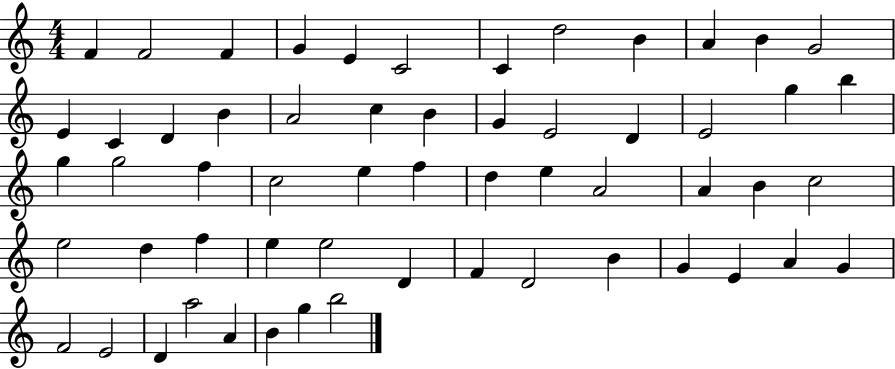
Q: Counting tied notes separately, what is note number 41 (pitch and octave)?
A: E5